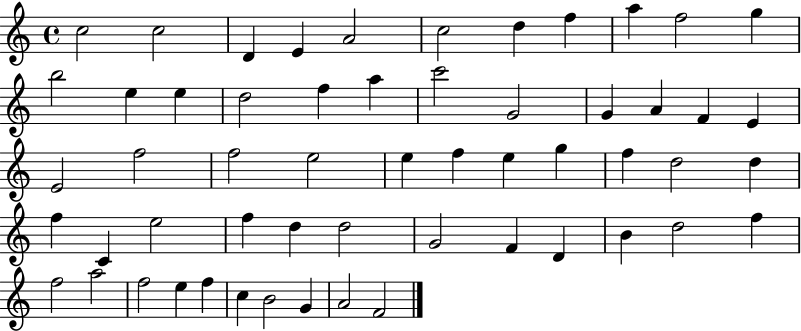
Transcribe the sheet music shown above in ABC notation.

X:1
T:
M:C
L:1/8
K:C
c4 c4 | D2 E2 A4 | c4 d2 f2 | a2 f4 g2 |
b4 e2 e2 | d4 f2 a2 | c'4 G4 | G2 A2 F2 E2 |
E4 f4 | f4 e4 | e2 f2 e2 g2 | f2 d4 d2 |
f2 C2 e4 | f2 d2 d4 | G4 F2 D2 | B2 d4 f2 |
f4 a4 | f4 e2 f2 | c2 B4 G2 | A4 F4 |]